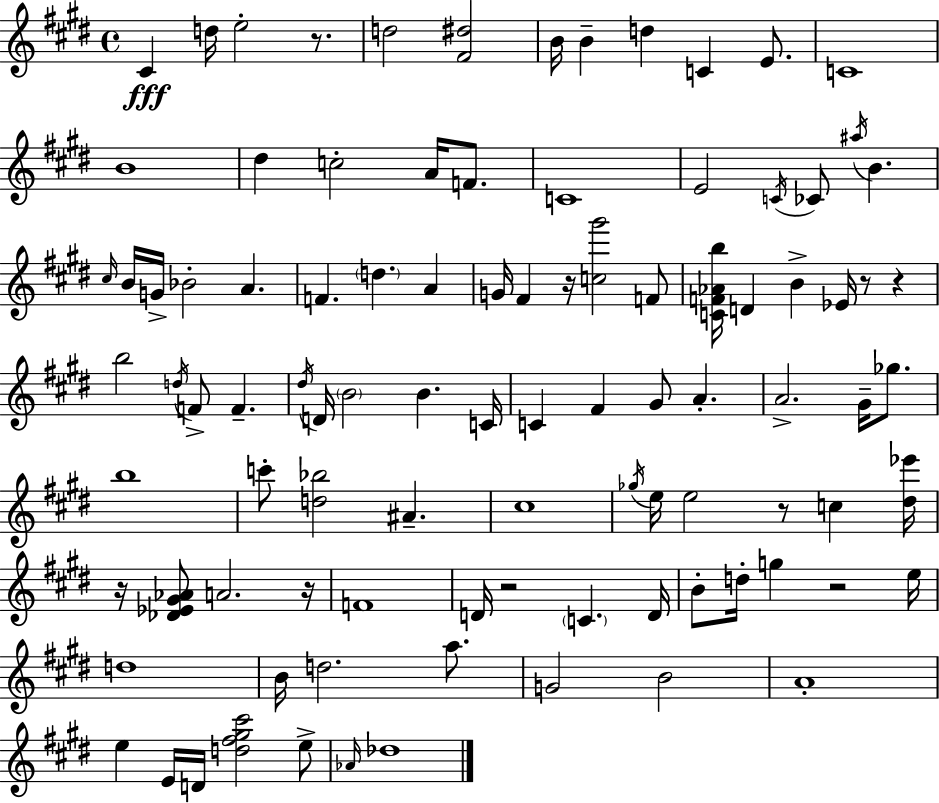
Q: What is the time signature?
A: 4/4